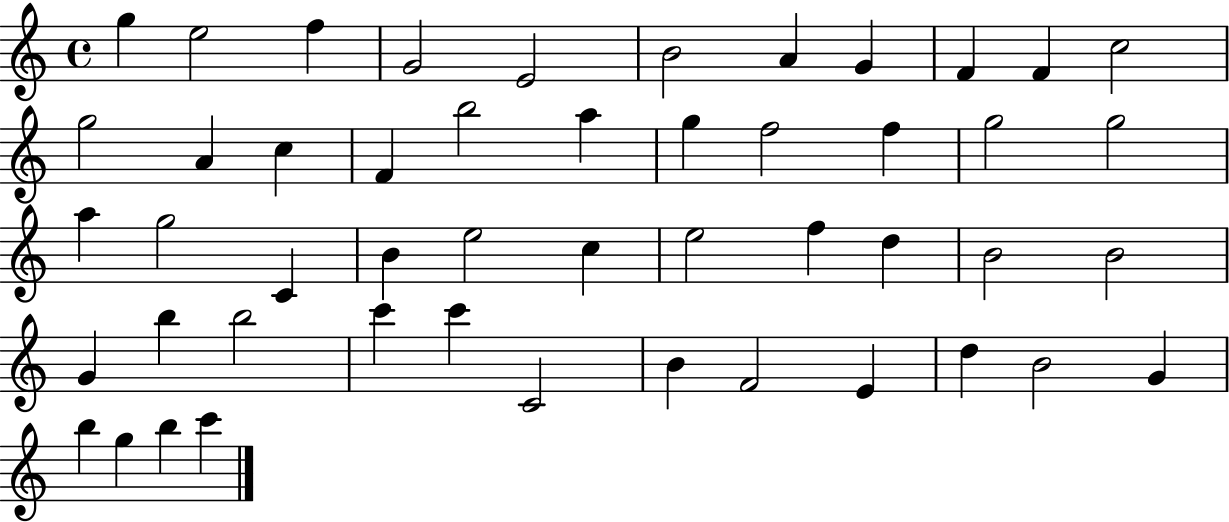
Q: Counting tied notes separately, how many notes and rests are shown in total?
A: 49